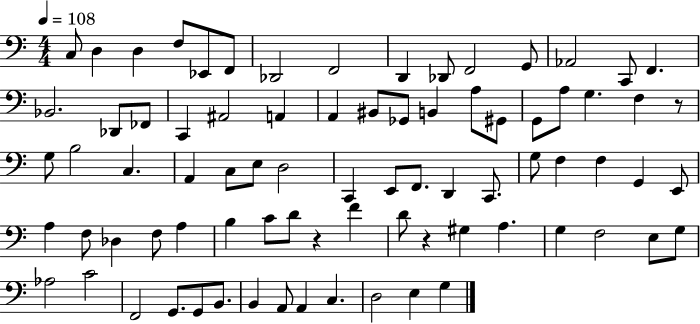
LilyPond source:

{
  \clef bass
  \numericTimeSignature
  \time 4/4
  \key c \major
  \tempo 4 = 108
  c8 d4 d4 f8 ees,8 f,8 | des,2 f,2 | d,4 des,8 f,2 g,8 | aes,2 c,8 f,4. | \break bes,2. des,8 fes,8 | c,4 ais,2 a,4 | a,4 bis,8 ges,8 b,4 a8 gis,8 | g,8 a8 g4. f4 r8 | \break g8 b2 c4. | a,4 c8 e8 d2 | c,4 e,8 f,8. d,4 c,8. | g8 f4 f4 g,4 e,8 | \break a4 f8 des4 f8 a4 | b4 c'8 d'8 r4 f'4 | d'8 r4 gis4 a4. | g4 f2 e8 g8 | \break aes2 c'2 | f,2 g,8. g,8 b,8. | b,4 a,8 a,4 c4. | d2 e4 g4 | \break \bar "|."
}